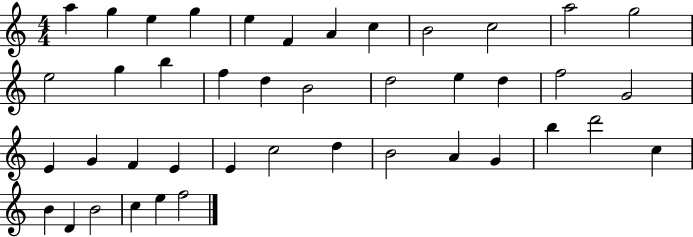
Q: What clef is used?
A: treble